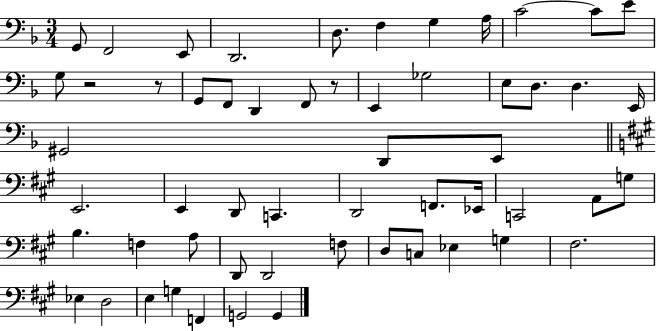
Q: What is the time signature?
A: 3/4